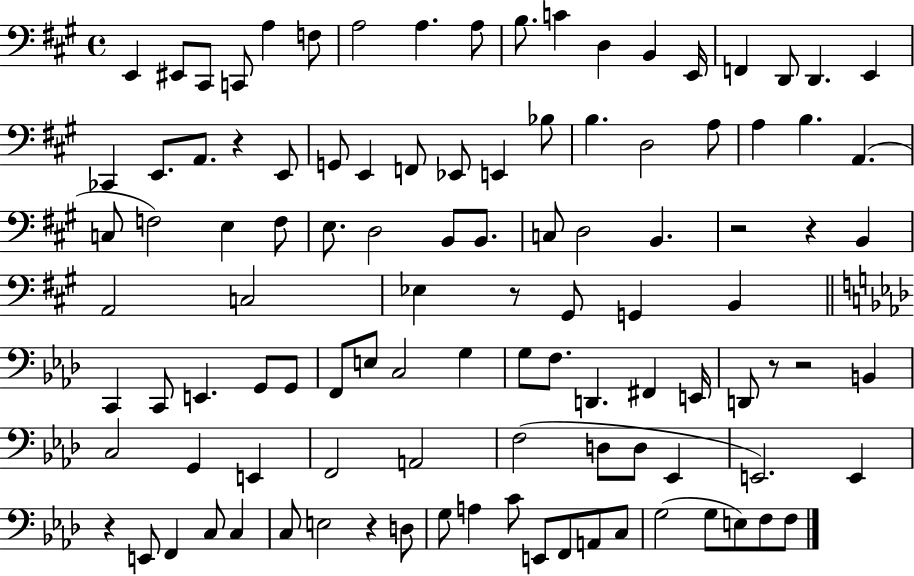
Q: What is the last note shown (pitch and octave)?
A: F3